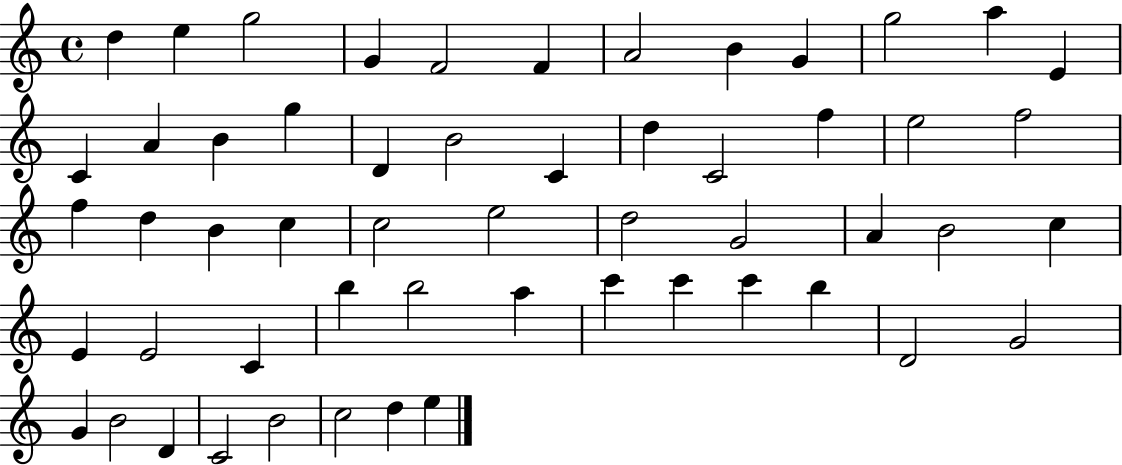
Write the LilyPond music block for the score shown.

{
  \clef treble
  \time 4/4
  \defaultTimeSignature
  \key c \major
  d''4 e''4 g''2 | g'4 f'2 f'4 | a'2 b'4 g'4 | g''2 a''4 e'4 | \break c'4 a'4 b'4 g''4 | d'4 b'2 c'4 | d''4 c'2 f''4 | e''2 f''2 | \break f''4 d''4 b'4 c''4 | c''2 e''2 | d''2 g'2 | a'4 b'2 c''4 | \break e'4 e'2 c'4 | b''4 b''2 a''4 | c'''4 c'''4 c'''4 b''4 | d'2 g'2 | \break g'4 b'2 d'4 | c'2 b'2 | c''2 d''4 e''4 | \bar "|."
}